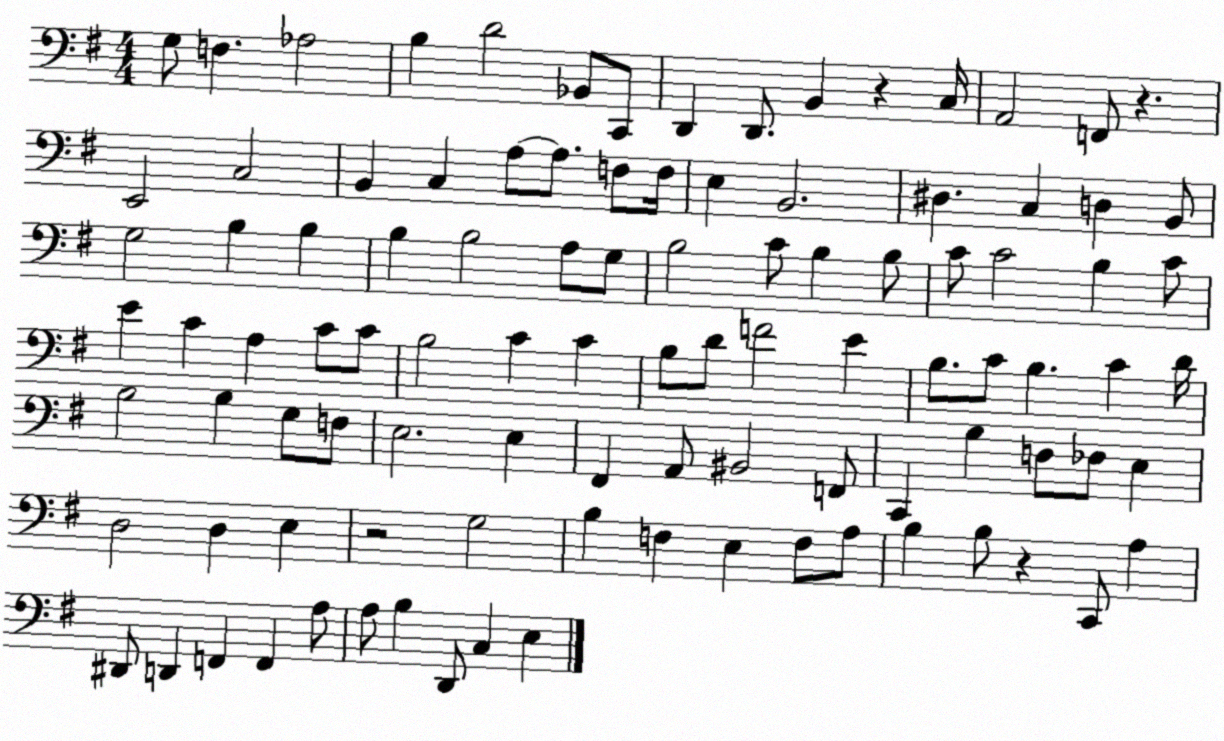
X:1
T:
M:4/4
L:1/8
K:G clef=bass
G, =F,3 _A,4 | B,2 D4 _B,, C,, | D,,2 D,,3/2 B,,2 z2 C,/2 | A,,4 =F,, z3 |
E,,4 C,4 | B,,2 C,2 A,- A,3/2 =F, =F,/2 | E,2 B,,6 | ^D,3 C,2 =D,2 B,, |
G,4 B,2 B,2 | B,2 B,4 A, G, | B,4 C B,2 B, | C C4 B,2 C |
E2 C2 A,2 C C | B,4 C2 C2 | B, D =F4 E2 | B,3/2 C B,3 C2 D/2 |
B,4 B,2 G, =F, | E,6 E,2 | F,,2 A,, ^B,,4 =F,, | C,,2 B,2 =F, _F, E,2 |
D,4 D,2 E,2 | z4 G,4 | B,2 =F,2 E,2 =F, A, | B,2 B, z2 C,, A,2 |
^D,, =D,,2 =F,,2 =F,,2 A, | A, B,2 D,, C,2 E,2 |]